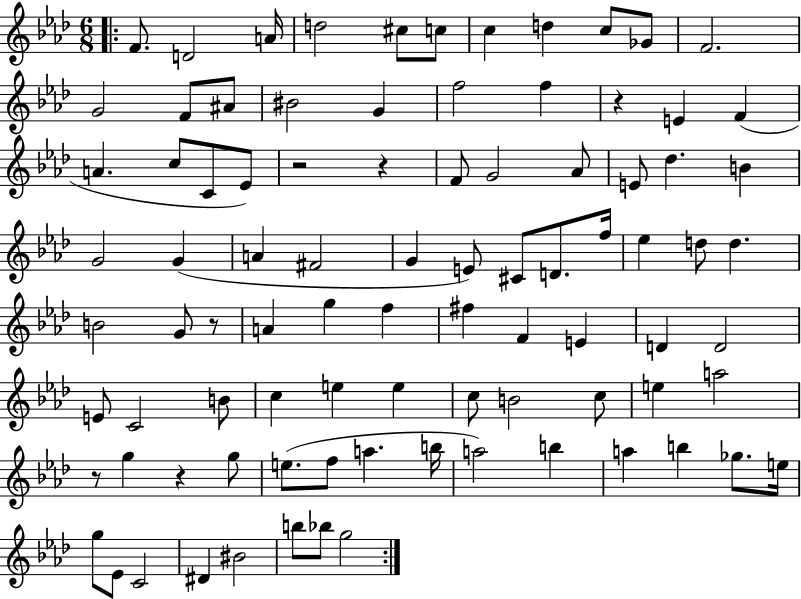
{
  \clef treble
  \numericTimeSignature
  \time 6/8
  \key aes \major
  \repeat volta 2 { \bar ".|:" f'8. d'2 a'16 | d''2 cis''8 c''8 | c''4 d''4 c''8 ges'8 | f'2. | \break g'2 f'8 ais'8 | bis'2 g'4 | f''2 f''4 | r4 e'4 f'4( | \break a'4. c''8 c'8 ees'8) | r2 r4 | f'8 g'2 aes'8 | e'8 des''4. b'4 | \break g'2 g'4( | a'4 fis'2 | g'4 e'8) cis'8 d'8. f''16 | ees''4 d''8 d''4. | \break b'2 g'8 r8 | a'4 g''4 f''4 | fis''4 f'4 e'4 | d'4 d'2 | \break e'8 c'2 b'8 | c''4 e''4 e''4 | c''8 b'2 c''8 | e''4 a''2 | \break r8 g''4 r4 g''8 | e''8.( f''8 a''4. b''16 | a''2) b''4 | a''4 b''4 ges''8. e''16 | \break g''8 ees'8 c'2 | dis'4 bis'2 | b''8 bes''8 g''2 | }
}